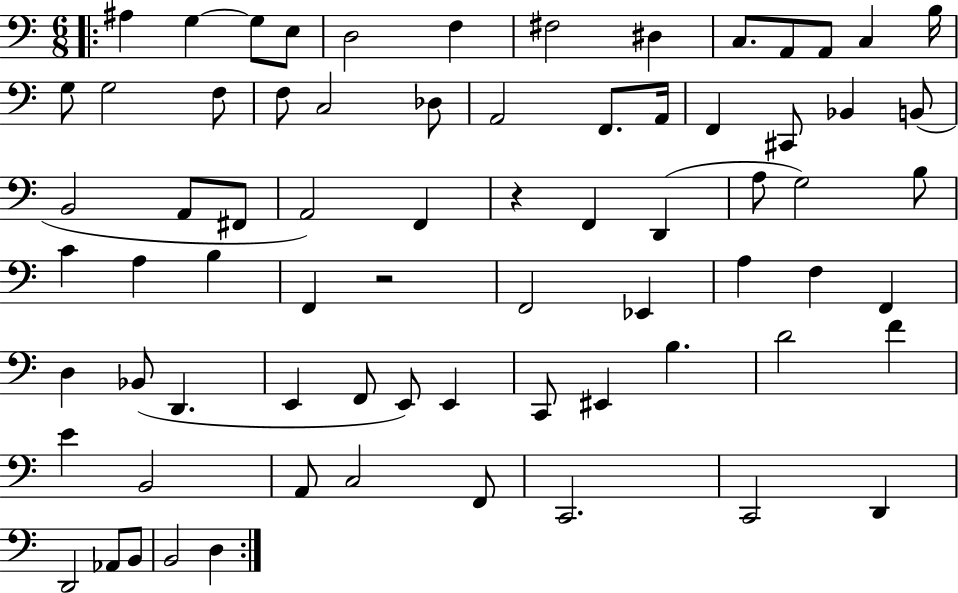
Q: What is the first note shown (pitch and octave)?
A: A#3